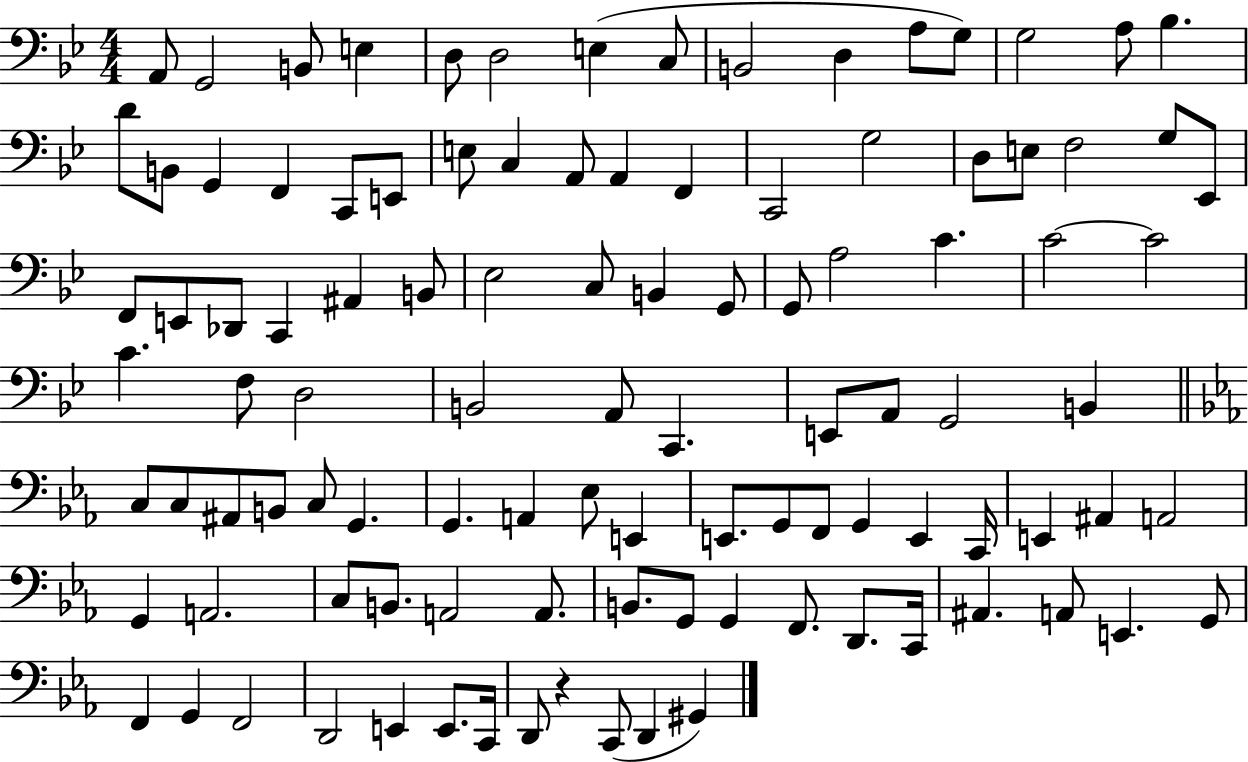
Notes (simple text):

A2/e G2/h B2/e E3/q D3/e D3/h E3/q C3/e B2/h D3/q A3/e G3/e G3/h A3/e Bb3/q. D4/e B2/e G2/q F2/q C2/e E2/e E3/e C3/q A2/e A2/q F2/q C2/h G3/h D3/e E3/e F3/h G3/e Eb2/e F2/e E2/e Db2/e C2/q A#2/q B2/e Eb3/h C3/e B2/q G2/e G2/e A3/h C4/q. C4/h C4/h C4/q. F3/e D3/h B2/h A2/e C2/q. E2/e A2/e G2/h B2/q C3/e C3/e A#2/e B2/e C3/e G2/q. G2/q. A2/q Eb3/e E2/q E2/e. G2/e F2/e G2/q E2/q C2/s E2/q A#2/q A2/h G2/q A2/h. C3/e B2/e. A2/h A2/e. B2/e. G2/e G2/q F2/e. D2/e. C2/s A#2/q. A2/e E2/q. G2/e F2/q G2/q F2/h D2/h E2/q E2/e. C2/s D2/e R/q C2/e D2/q G#2/q